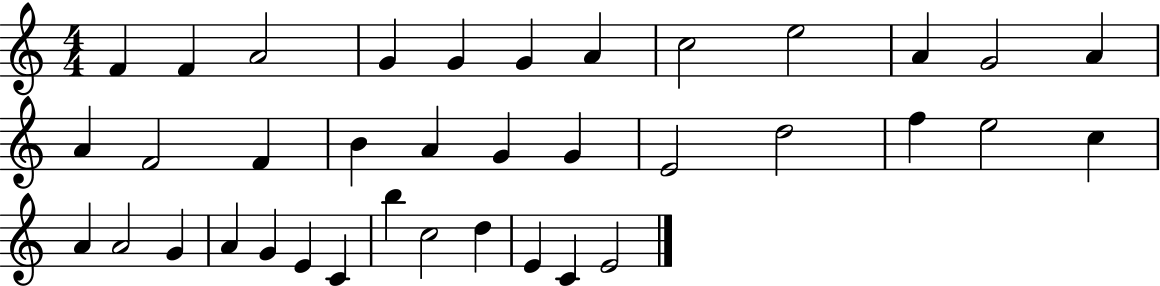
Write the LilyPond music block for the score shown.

{
  \clef treble
  \numericTimeSignature
  \time 4/4
  \key c \major
  f'4 f'4 a'2 | g'4 g'4 g'4 a'4 | c''2 e''2 | a'4 g'2 a'4 | \break a'4 f'2 f'4 | b'4 a'4 g'4 g'4 | e'2 d''2 | f''4 e''2 c''4 | \break a'4 a'2 g'4 | a'4 g'4 e'4 c'4 | b''4 c''2 d''4 | e'4 c'4 e'2 | \break \bar "|."
}